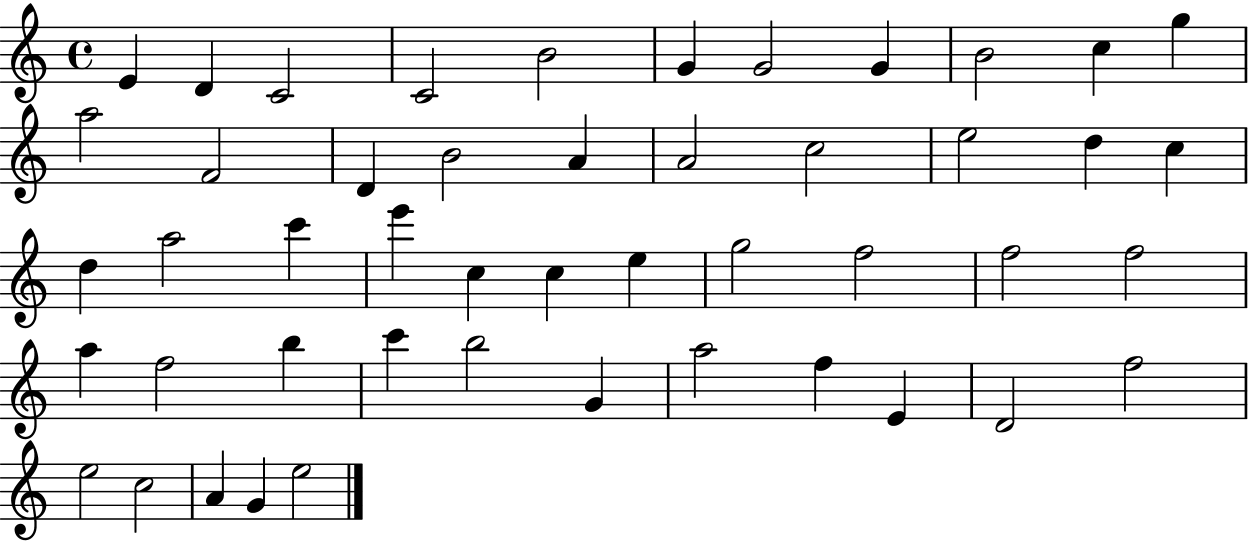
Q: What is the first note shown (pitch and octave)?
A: E4